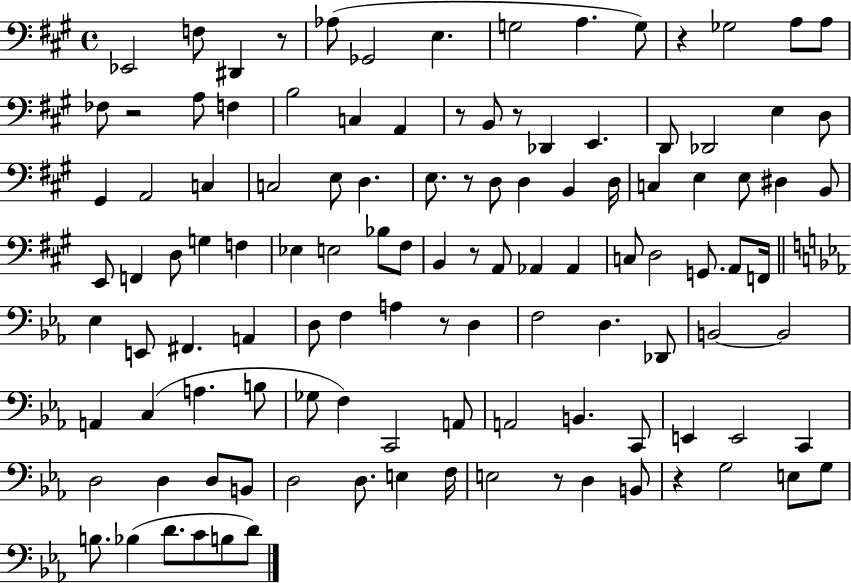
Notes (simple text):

Eb2/h F3/e D#2/q R/e Ab3/e Gb2/h E3/q. G3/h A3/q. G3/e R/q Gb3/h A3/e A3/e Fb3/e R/h A3/e F3/q B3/h C3/q A2/q R/e B2/e R/e Db2/q E2/q. D2/e Db2/h E3/q D3/e G#2/q A2/h C3/q C3/h E3/e D3/q. E3/e. R/e D3/e D3/q B2/q D3/s C3/q E3/q E3/e D#3/q B2/e E2/e F2/q D3/e G3/q F3/q Eb3/q E3/h Bb3/e F#3/e B2/q R/e A2/e Ab2/q Ab2/q C3/e D3/h G2/e. A2/e F2/s Eb3/q E2/e F#2/q. A2/q D3/e F3/q A3/q R/e D3/q F3/h D3/q. Db2/e B2/h B2/h A2/q C3/q A3/q. B3/e Gb3/e F3/q C2/h A2/e A2/h B2/q. C2/e E2/q E2/h C2/q D3/h D3/q D3/e B2/e D3/h D3/e. E3/q F3/s E3/h R/e D3/q B2/e R/q G3/h E3/e G3/e B3/e. Bb3/q D4/e. C4/e B3/e D4/e